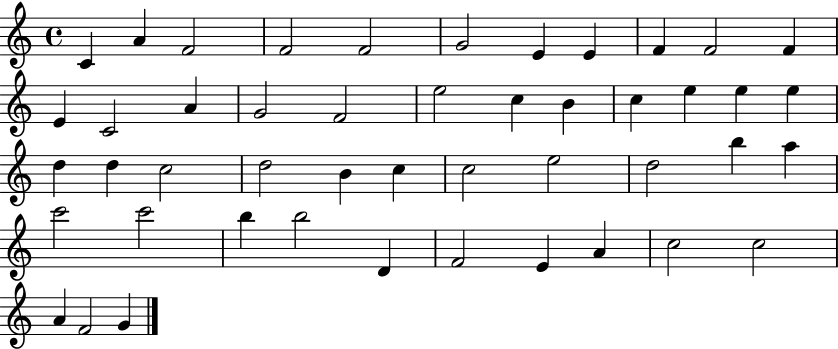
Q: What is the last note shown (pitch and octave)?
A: G4